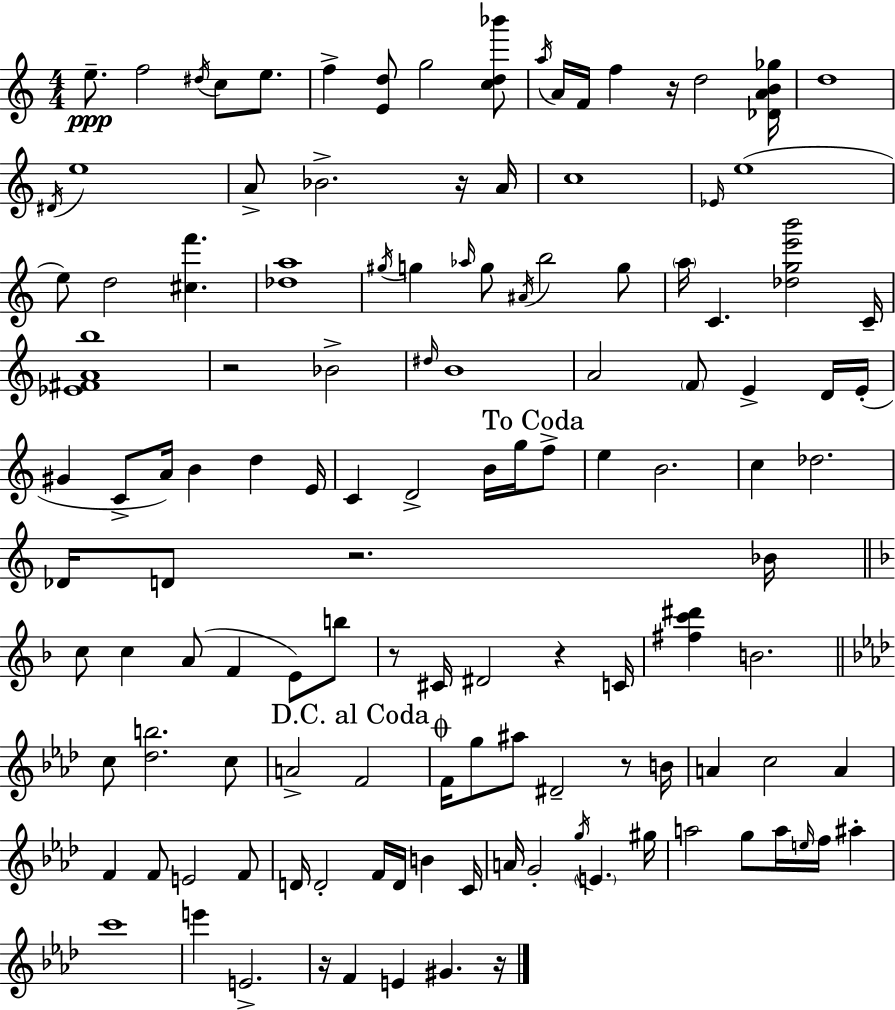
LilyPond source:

{
  \clef treble
  \numericTimeSignature
  \time 4/4
  \key c \major
  e''8.--\ppp f''2 \acciaccatura { dis''16 } c''8 e''8. | f''4-> <e' d''>8 g''2 <c'' d'' bes'''>8 | \acciaccatura { a''16 } a'16 f'16 f''4 r16 d''2 <des' a' b' ges''>16 | d''1 | \break \acciaccatura { dis'16 } e''1 | a'8-> bes'2.-> r16 a'16 | c''1 | \grace { ees'16 }( e''1 | \break e''8) d''2 <cis'' f'''>4. | <des'' a''>1 | \acciaccatura { gis''16 } g''4 \grace { aes''16 } g''8 \acciaccatura { ais'16 } b''2 g''8 | \parenthesize a''16 c'4. <des'' g'' e''' b'''>2 c'16-- | \break <ees' fis' a' b''>1 | r2 bes'2-> | \grace { dis''16 } b'1 | a'2 \parenthesize f'8 e'4-> d'16 e'16-.( | \break gis'4 c'8-> a'16) b'4 d''4 e'16 | c'4 d'2-> b'16 g''16 f''8-> | \once \override Score.RehearsalMark.break-visibility = #begin-of-line-invisible \once \override Score.RehearsalMark.self-alignment-X = #RIGHT \mark "To Coda" e''4 b'2. | c''4 des''2. | \break des'16 d'8 r2. bes'16 | \bar "||" \break \key f \major c''8 c''4 a'8( f'4 e'8) b''8 | r8 cis'16 dis'2 r4 c'16 | <fis'' c''' dis'''>4 b'2. | \bar "||" \break \key f \minor c''8 <des'' b''>2. c''8 | a'2-> f'2 | \once \override Score.RehearsalMark.break-visibility = #begin-of-line-invisible \once \override Score.RehearsalMark.self-alignment-X = #RIGHT \mark "D.C. al Coda" <>^\markup { \musicglyph "scripts.coda" } f'16 g''8 ais''8 dis'2-- r8 b'16 | a'4 c''2 a'4 | \break f'4 f'8 e'2 f'8 | d'16 d'2-. f'16 d'16 b'4 c'16 | a'16 g'2-. \acciaccatura { g''16 } \parenthesize e'4. gis''16 | a''2 g''8 a''16 \grace { e''16 } f''16 ais''4-. | \break c'''1 | e'''4 e'2.-> | r16 f'4 e'4 gis'4. r16 | \bar "|."
}